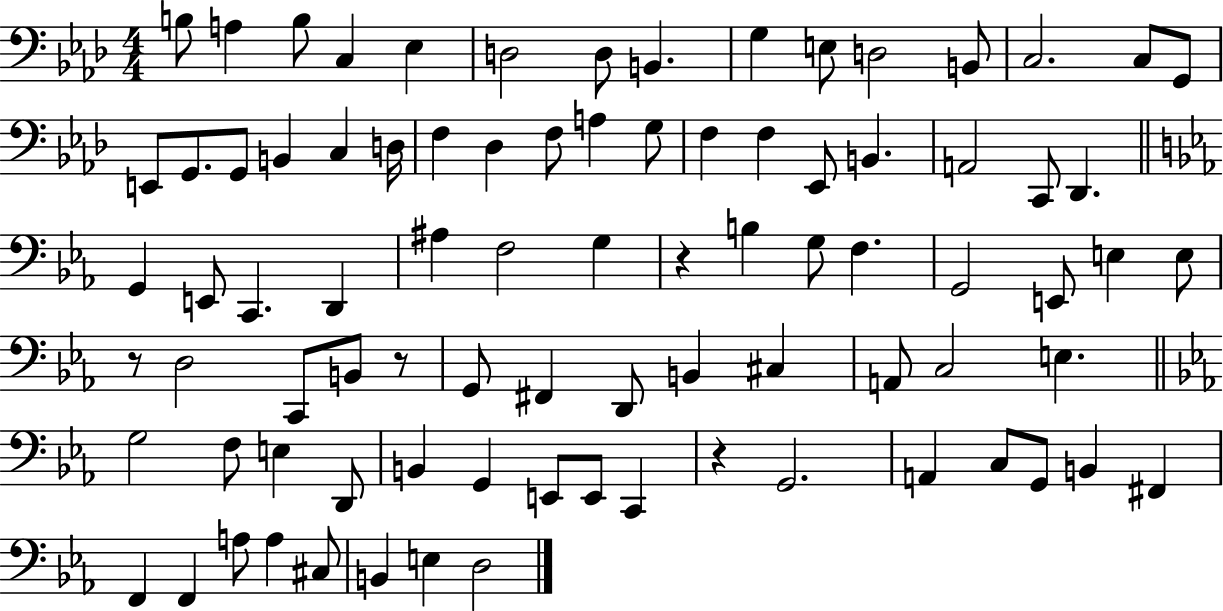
{
  \clef bass
  \numericTimeSignature
  \time 4/4
  \key aes \major
  b8 a4 b8 c4 ees4 | d2 d8 b,4. | g4 e8 d2 b,8 | c2. c8 g,8 | \break e,8 g,8. g,8 b,4 c4 d16 | f4 des4 f8 a4 g8 | f4 f4 ees,8 b,4. | a,2 c,8 des,4. | \break \bar "||" \break \key c \minor g,4 e,8 c,4. d,4 | ais4 f2 g4 | r4 b4 g8 f4. | g,2 e,8 e4 e8 | \break r8 d2 c,8 b,8 r8 | g,8 fis,4 d,8 b,4 cis4 | a,8 c2 e4. | \bar "||" \break \key ees \major g2 f8 e4 d,8 | b,4 g,4 e,8 e,8 c,4 | r4 g,2. | a,4 c8 g,8 b,4 fis,4 | \break f,4 f,4 a8 a4 cis8 | b,4 e4 d2 | \bar "|."
}